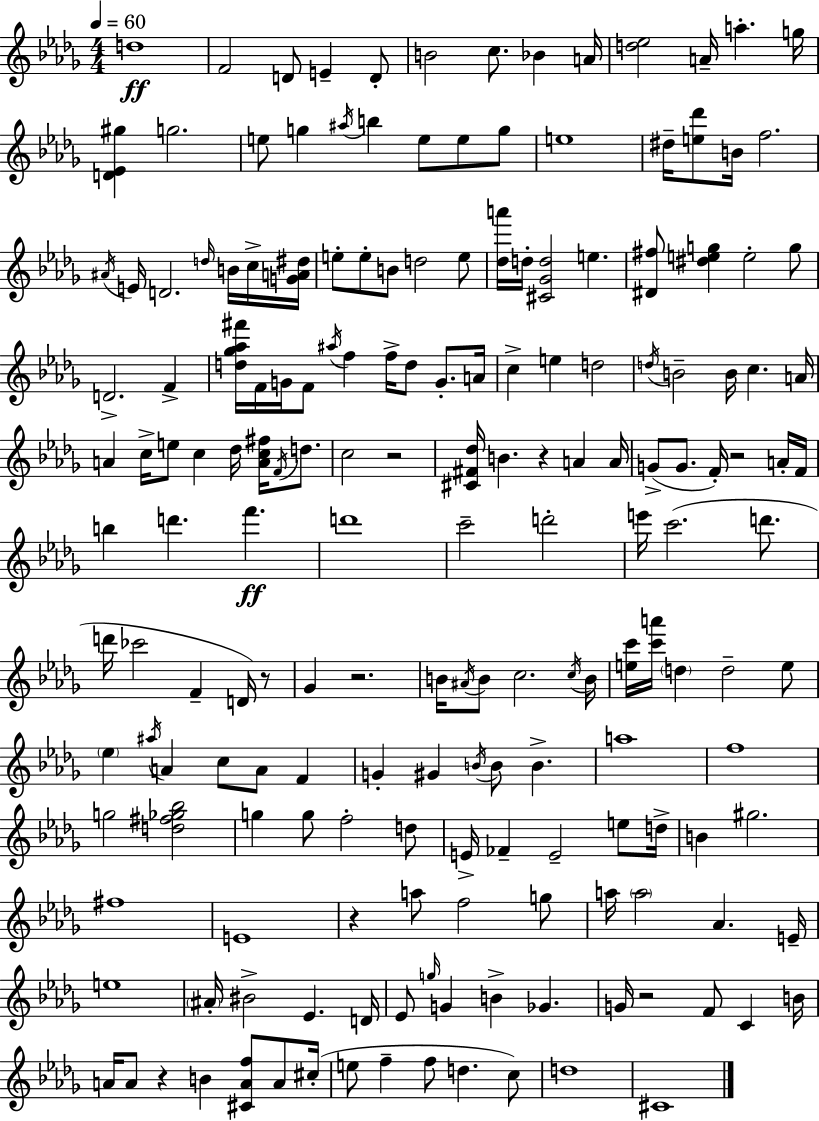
D5/w F4/h D4/e E4/q D4/e B4/h C5/e. Bb4/q A4/s [D5,Eb5]/h A4/s A5/q. G5/s [D4,Eb4,G#5]/q G5/h. E5/e G5/q {A#5/s} B5/q E5/e E5/e G5/e E5/w D#5/s [E5,Db6]/e B4/s F5/h. {A#4/s} E4/s D4/h. {D5/s} B4/s C5/s [G4,A4,D#5]/s E5/e E5/e B4/e D5/h E5/e [Db5,A6]/s D5/s [C#4,Gb4,D5]/h E5/q. [D#4,F#5]/e [D#5,E5,G5]/q E5/h G5/e D4/h. F4/q [D5,Gb5,Ab5,F#6]/s F4/s G4/s F4/e {A#5/s} F5/q F5/s D5/e G4/e. A4/s C5/q E5/q D5/h {D5/s} B4/h B4/s C5/q. A4/s A4/q C5/s E5/e C5/q Db5/s [A4,C5,F#5]/s {F4/s} D5/e. C5/h R/h [C#4,F#4,Db5]/s B4/q. R/q A4/q A4/s G4/e G4/e. F4/s R/h A4/s F4/s B5/q D6/q. F6/q. D6/w C6/h D6/h E6/s C6/h. D6/e. D6/s Cb6/h F4/q D4/s R/e Gb4/q R/h. B4/s {A#4/s} B4/e C5/h. {C5/s} B4/s [E5,C6]/s [C6,A6]/s D5/q D5/h E5/e Eb5/q {A#5/s} A4/q C5/e A4/e F4/q G4/q G#4/q {B4/s} B4/e B4/q. A5/w F5/w G5/h [D5,F#5,Gb5,Bb5]/h G5/q G5/e F5/h D5/e E4/s Fb4/q E4/h E5/e D5/s B4/q G#5/h. F#5/w E4/w R/q A5/e F5/h G5/e A5/s A5/h Ab4/q. E4/s E5/w A#4/s B#4/h Eb4/q. D4/s Eb4/e {G5/s} G4/q B4/q Gb4/q. G4/s R/h F4/e C4/q B4/s A4/s A4/e R/q B4/q [C#4,A4,F5]/e A4/e C#5/s E5/e F5/q F5/e D5/q. C5/e D5/w C#4/w